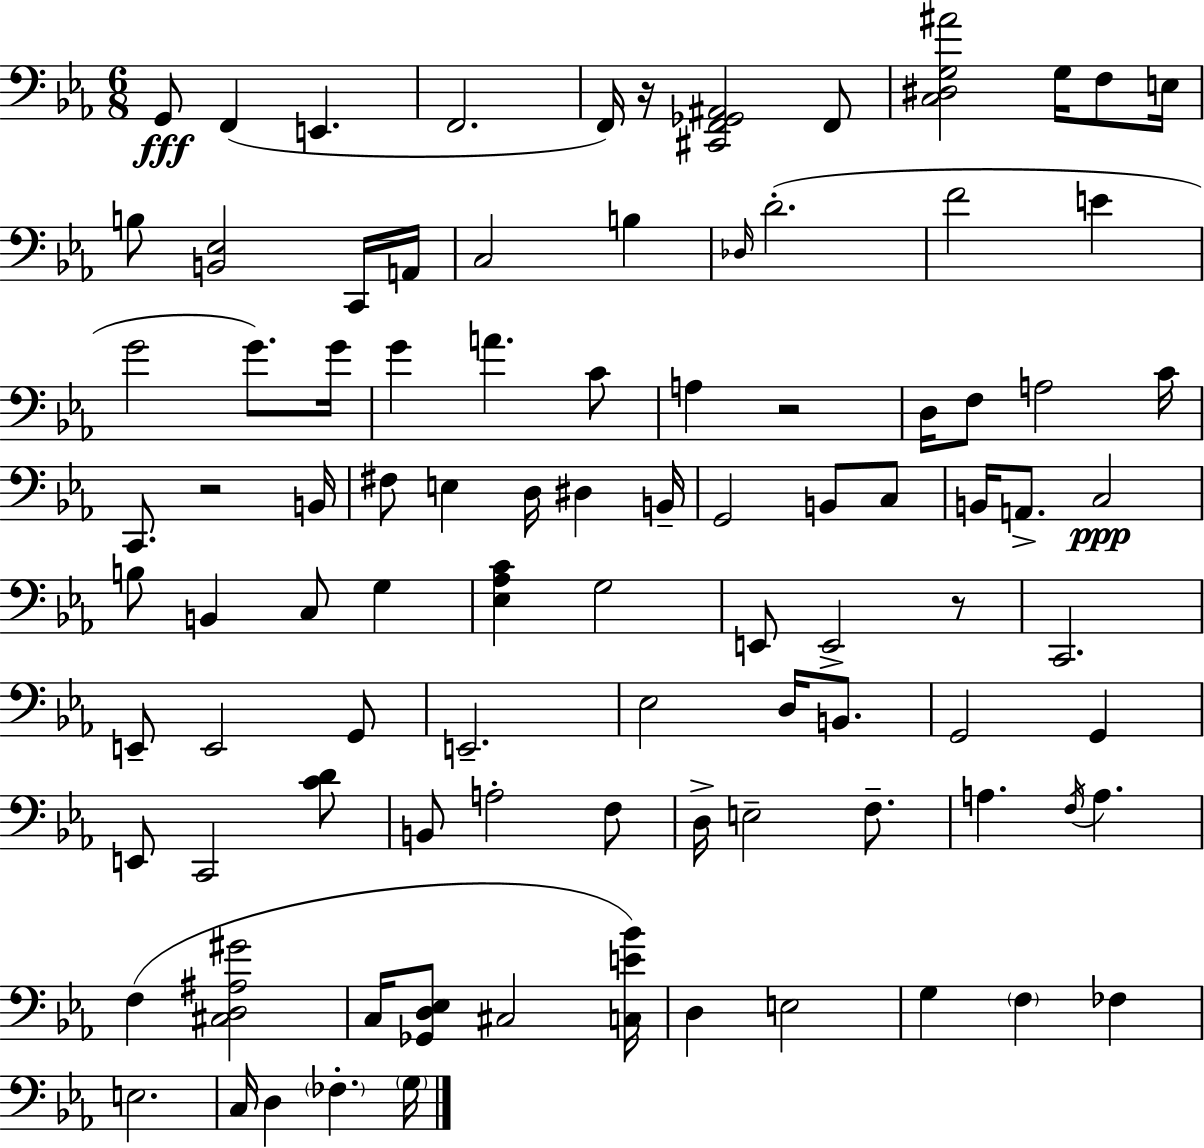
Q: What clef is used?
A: bass